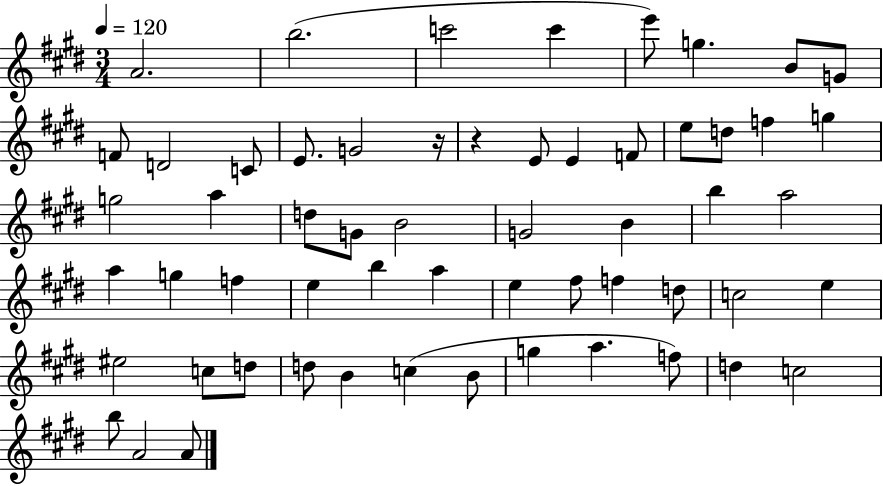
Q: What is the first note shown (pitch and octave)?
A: A4